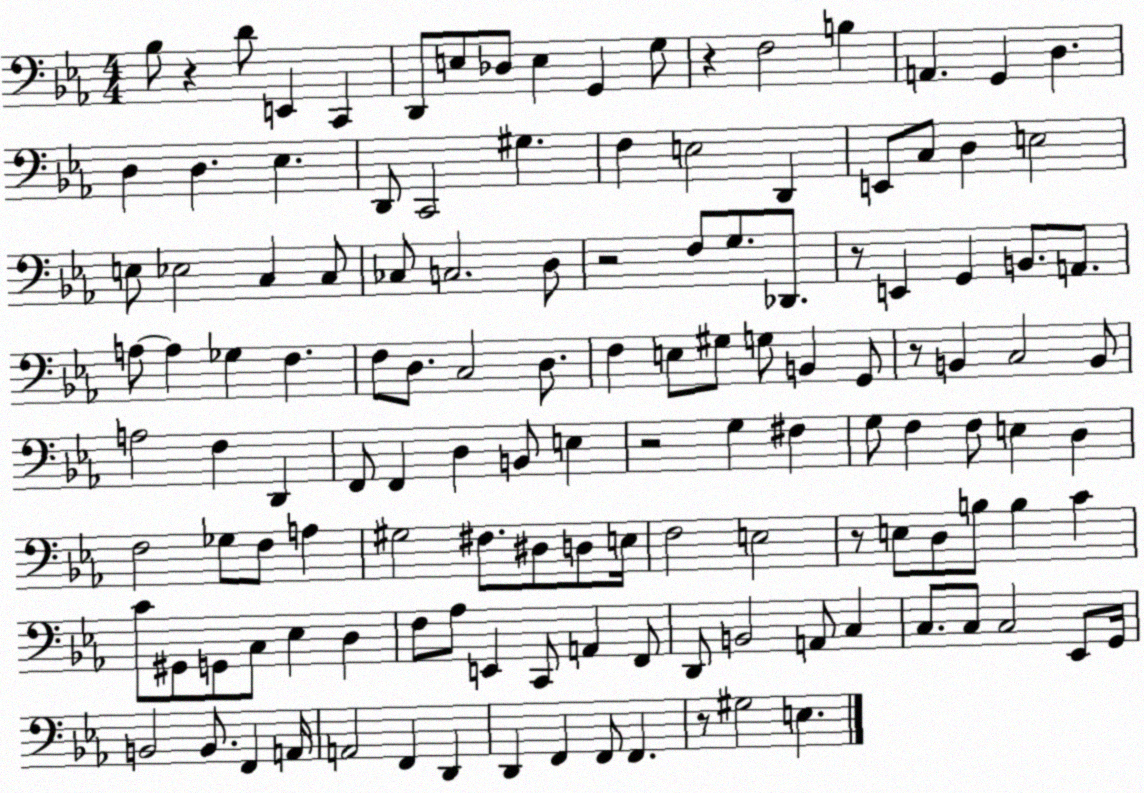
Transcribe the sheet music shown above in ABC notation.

X:1
T:
M:4/4
L:1/8
K:Eb clef=bass
B, z2 D =E,,2 C,,2 | D,, =E, _D, =E,2 G,,2 G, | z2 F,4 =B,2 | =A,,3 G,,2 D,3 |
D,2 D,3 E,3 | D,, C,,4 ^G,3 | F,2 =E,4 D,,2 | =E,, C, D,2 =E,4 |
=E, _E,4 C,2 C, | _C, =C,6 D, | z4 F, G,3/2 _D,,3/2 | z =E,,2 G,,2 =B,,3/2 =A,,3/2 |
=A,- =A,2 _G,2 F,3 | F, D,3/2 C,4 D,3/2 | F,2 =E, ^G, =G, =B,,2 =G,, | z =B,,2 C,4 =B,, |
=A,4 F,2 D,,2 | F,, F,,2 D,2 =B,, =E,2 | z4 G,2 ^F,2 | G, F,2 F, =E,2 D,2 |
F,4 _G, F, =A,2 | ^G,4 ^F,3/2 ^D, =D, =E,/2 | F,4 =E,4 | z =E, D, =B, =B,2 C2 |
C ^G,, =G,, C, E,2 D,2 | F, A, =E,,2 C,, =A,,2 F,, | D,, =B,,4 =A,, C,2 | C,3/2 C, C,4 E,, G,,/2 |
=B,,4 =B,,3/2 F,,2 =A,,/2 | =A,,4 F,,2 D,,2 | D,,2 F,,2 F,, F,,3 | z ^G,4 =E,3 |]